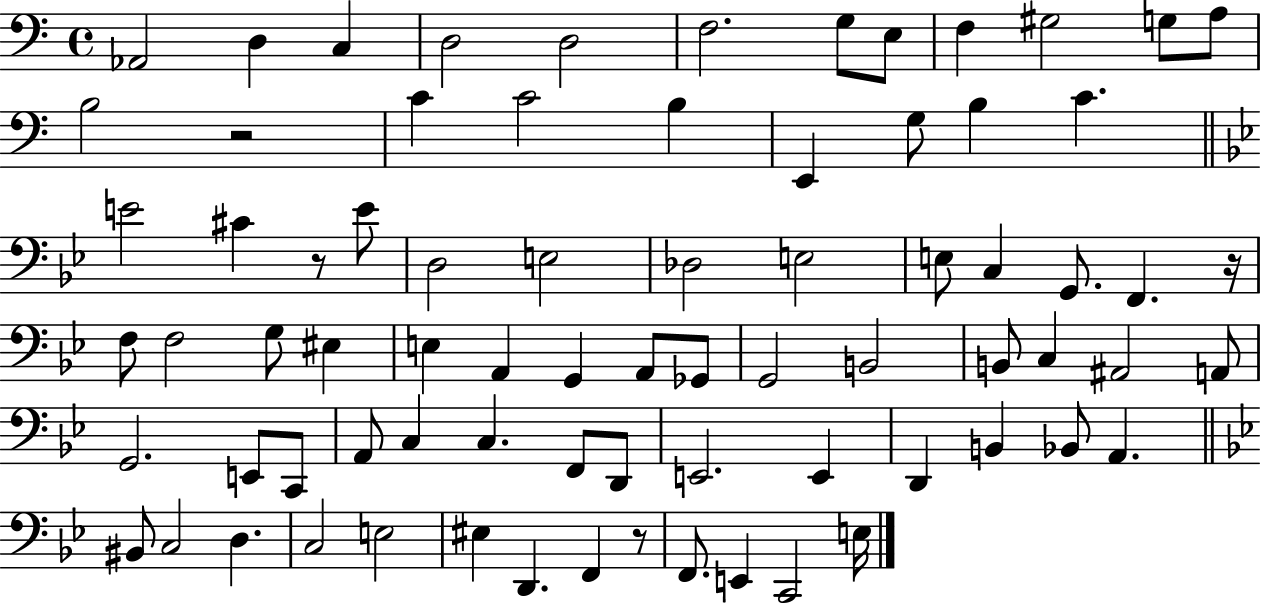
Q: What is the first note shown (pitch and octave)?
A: Ab2